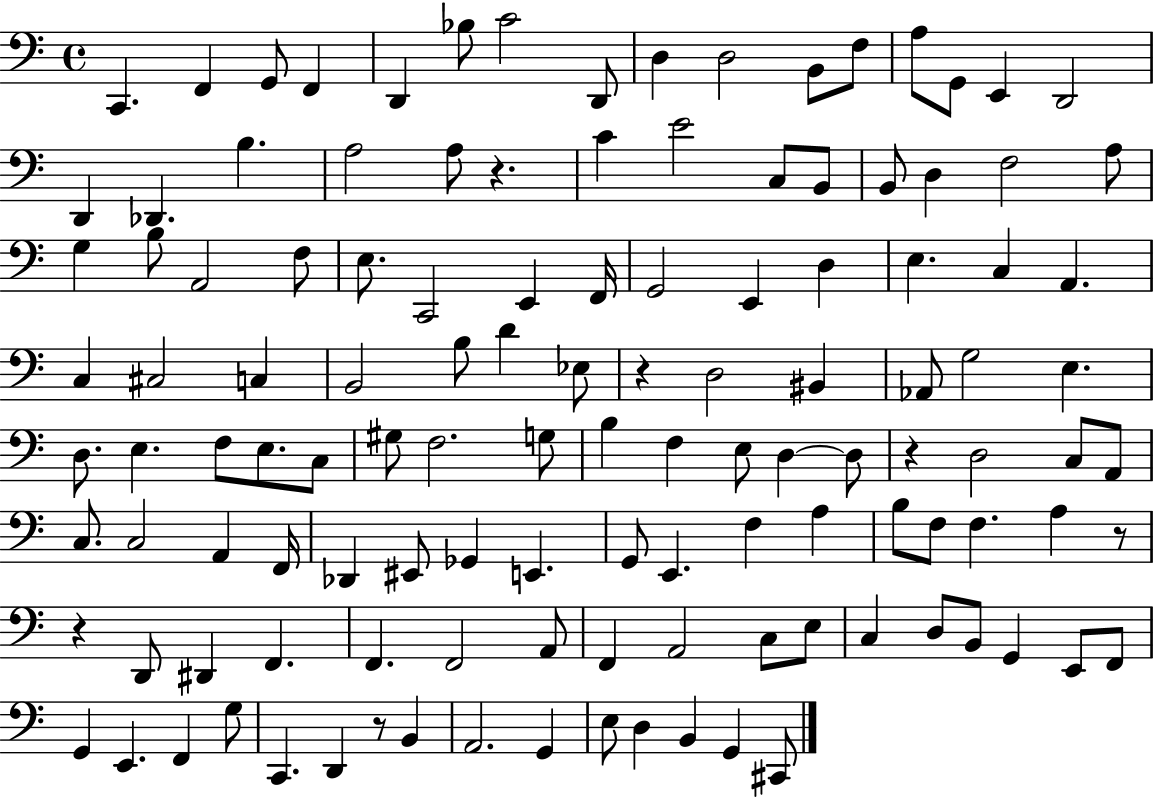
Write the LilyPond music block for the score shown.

{
  \clef bass
  \time 4/4
  \defaultTimeSignature
  \key c \major
  c,4. f,4 g,8 f,4 | d,4 bes8 c'2 d,8 | d4 d2 b,8 f8 | a8 g,8 e,4 d,2 | \break d,4 des,4. b4. | a2 a8 r4. | c'4 e'2 c8 b,8 | b,8 d4 f2 a8 | \break g4 b8 a,2 f8 | e8. c,2 e,4 f,16 | g,2 e,4 d4 | e4. c4 a,4. | \break c4 cis2 c4 | b,2 b8 d'4 ees8 | r4 d2 bis,4 | aes,8 g2 e4. | \break d8. e4. f8 e8. c8 | gis8 f2. g8 | b4 f4 e8 d4~ d8 | r4 d2 c8 a,8 | \break c8. c2 a,4 f,16 | des,4 eis,8 ges,4 e,4. | g,8 e,4. f4 a4 | b8 f8 f4. a4 r8 | \break r4 d,8 dis,4 f,4. | f,4. f,2 a,8 | f,4 a,2 c8 e8 | c4 d8 b,8 g,4 e,8 f,8 | \break g,4 e,4. f,4 g8 | c,4. d,4 r8 b,4 | a,2. g,4 | e8 d4 b,4 g,4 cis,8 | \break \bar "|."
}